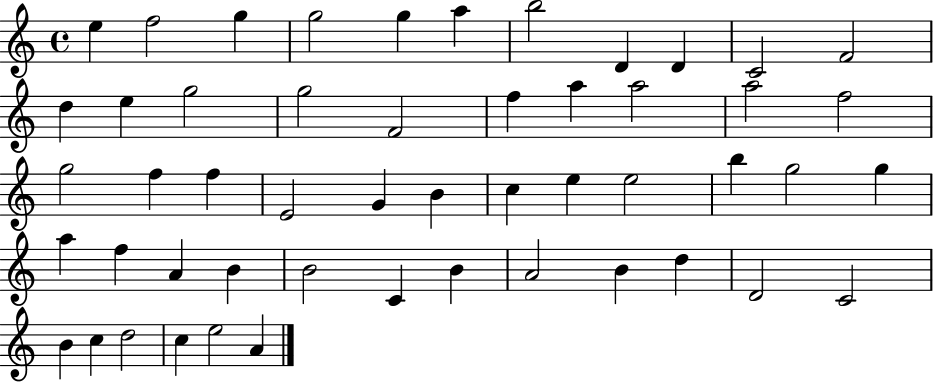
E5/q F5/h G5/q G5/h G5/q A5/q B5/h D4/q D4/q C4/h F4/h D5/q E5/q G5/h G5/h F4/h F5/q A5/q A5/h A5/h F5/h G5/h F5/q F5/q E4/h G4/q B4/q C5/q E5/q E5/h B5/q G5/h G5/q A5/q F5/q A4/q B4/q B4/h C4/q B4/q A4/h B4/q D5/q D4/h C4/h B4/q C5/q D5/h C5/q E5/h A4/q